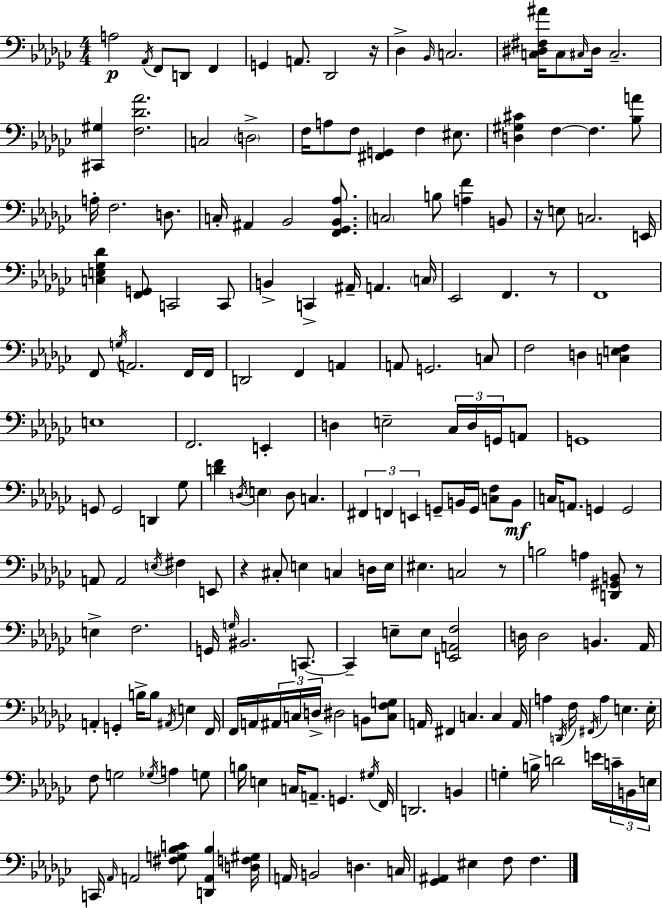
A3/h {Ab2/s} F2/e D2/e F2/q G2/q A2/e. Db2/h R/s Db3/q {Bb2/s} C3/h. [C3,D#3,F#3,A#4]/s C3/e {C#3/s} D#3/s C#3/h. [C#2,G#3]/q [F3,Db4,Ab4]/h. C3/h D3/h F3/s A3/e F3/e [F#2,G2]/q F3/q E#3/e. [D3,G#3,C#4]/q F3/q F3/q. [Bb3,A4]/e A3/s F3/h. D3/e. C3/s A#2/q Bb2/h [F2,Gb2,Bb2,Ab3]/e. C3/h B3/e [A3,F4]/q B2/e R/s E3/e C3/h. E2/s [C3,E3,Gb3,Db4]/q [F2,G2]/e C2/h C2/e B2/q C2/q A#2/s A2/q. C3/s Eb2/h F2/q. R/e F2/w F2/e {G3/s} A2/h. F2/s F2/s D2/h F2/q A2/q A2/e G2/h. C3/e F3/h D3/q [C3,E3,F3]/q E3/w F2/h. E2/q D3/q E3/h 3(Cb3/s D3/s G2/s) A2/e G2/w G2/e G2/h D2/q Gb3/e [D4,F4]/q {D3/s} E3/q D3/e C3/q. 3(F#2/q F2/q E2/q) G2/e B2/s G2/s [C3,F3]/e B2/e C3/s A2/e. G2/q G2/h A2/e A2/h {E3/s} F#3/q E2/e R/q C#3/e E3/q C3/q D3/s E3/s E#3/q. C3/h R/e B3/h A3/q [D2,G#2,B2]/e R/e E3/q F3/h. G2/s {G3/s} B#2/h. C2/e. C2/q E3/e E3/e [E2,A2,F3]/h D3/s D3/h B2/q. Ab2/s A2/q G2/q B3/s B3/e {A#2/s} E3/q F2/s F2/s A2/s 3(A#2/s C3/s D3/s) D#3/h B2/e [C3,F3,G3]/e A2/s F#2/q C3/q. C3/q A2/s A3/q {D2/s} F3/s {F#2/s} A3/q E3/q. E3/s F3/e G3/h {Gb3/s} A3/q G3/e B3/s E3/q C3/s A2/e. G2/q. {G#3/s} F2/s D2/h. B2/q G3/q B3/s D4/h E4/s 3(C4/s B2/s E3/s) C2/s {Ab2/s} A2/h [F#3,G3,Bb3,C4]/e [D2,A2,Bb3]/q [D3,F3,G#3]/s A2/s B2/h D3/q. C3/s [Gb2,A#2]/q E#3/q F3/e F3/q.